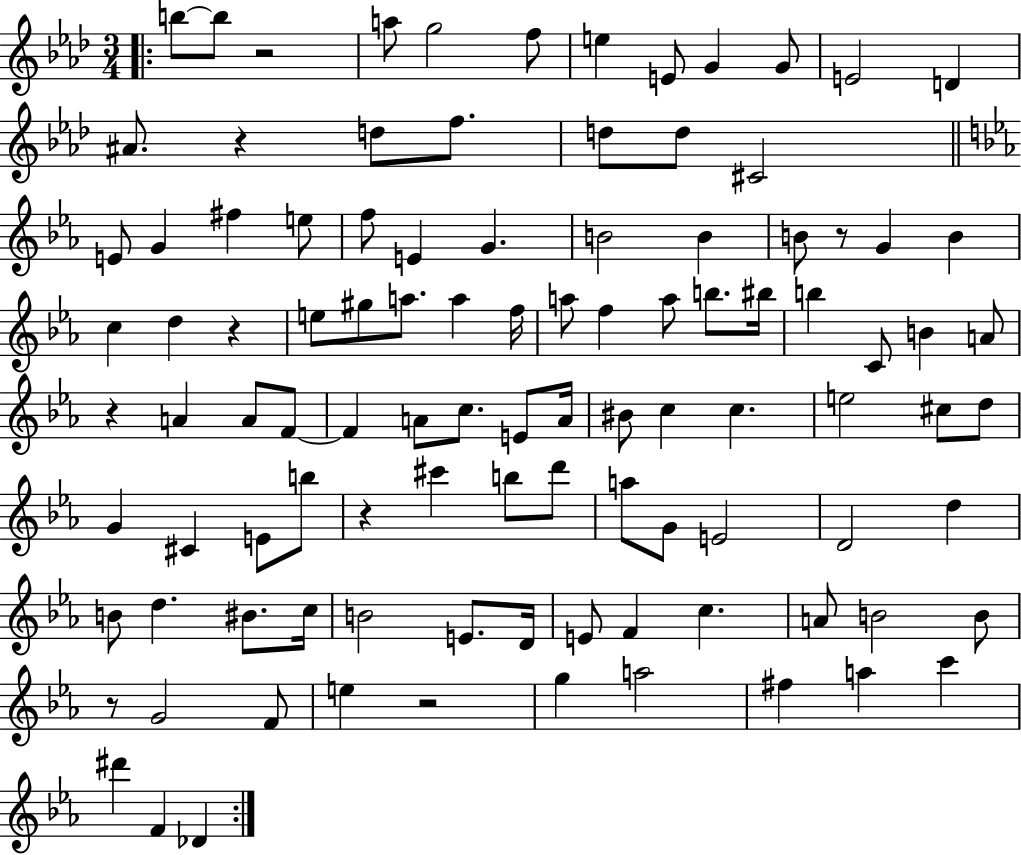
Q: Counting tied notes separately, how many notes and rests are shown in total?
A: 103